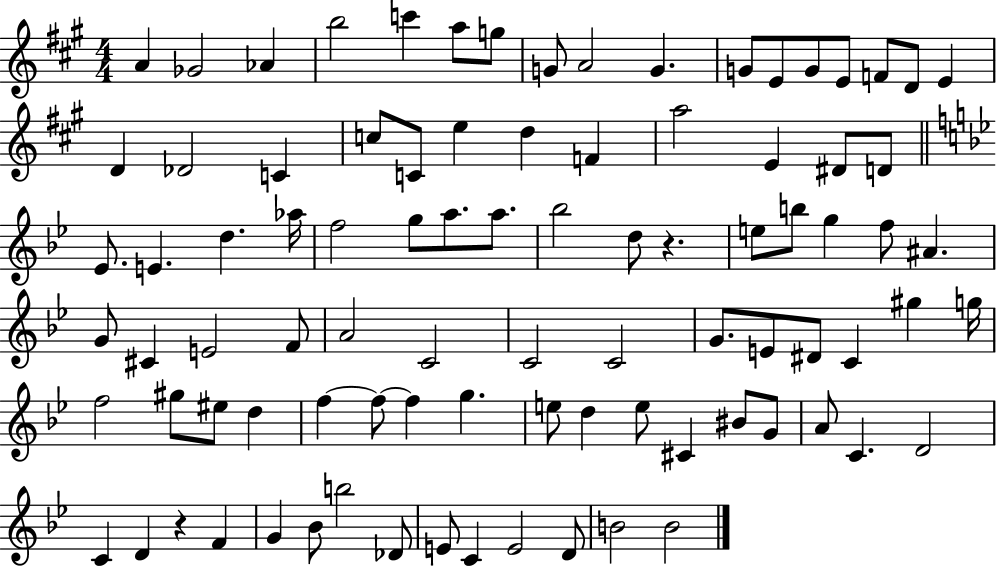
X:1
T:
M:4/4
L:1/8
K:A
A2 _G4 _A2 | b4 =c'2 a =g | =G A4 =G3 | =G E =G E =F D E2 |
D2 _D4 =C2 | =c =C e2 d2 =F2 | a4 E2 ^D =D ||
K:Bb
E3/2 =E3 d3 _a/2 | f4 g a3/2 a3/2 | b4 d z3 | =e =b g2 f ^A3 |
G ^C2 =E4 F | A4 C4 | C4 C4 | G3/2 =E ^D C2 ^g2 =g/2 |
f4 ^g ^e d2 | f2- f- f2 g3 | =e d2 =e ^C2 ^B G | A C3 D4 |
C2 D2 z2 F2 | G2 B =b4 _D | =E C2 =E4 D | =B4 =B4 |]